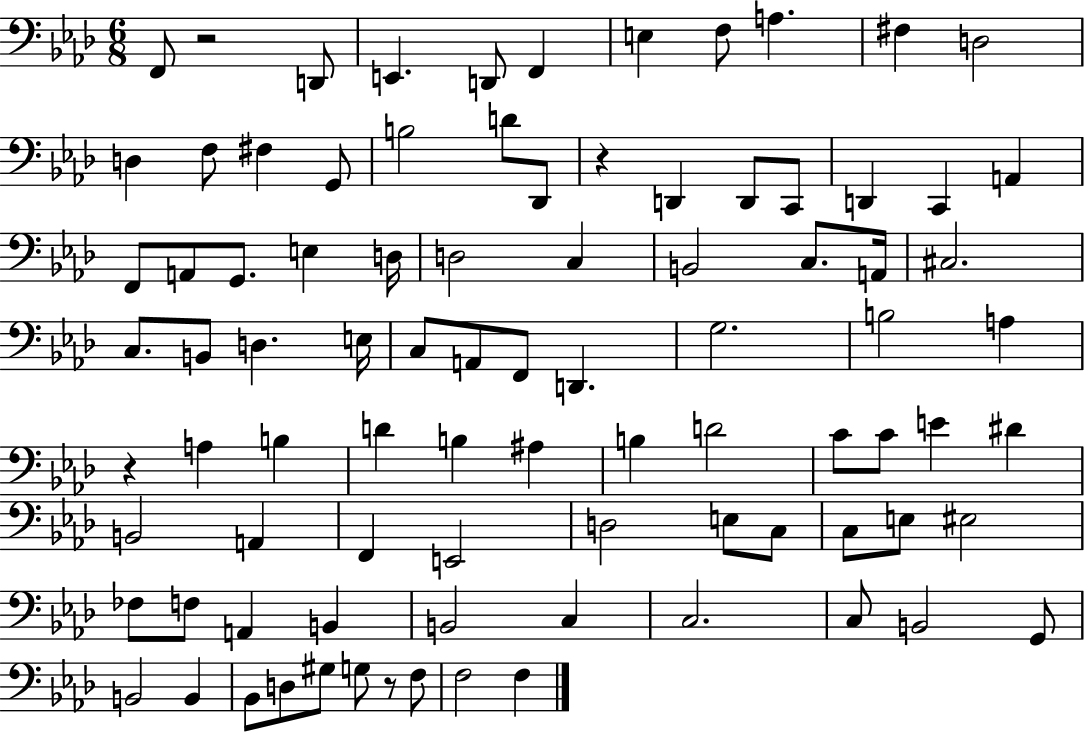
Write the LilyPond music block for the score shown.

{
  \clef bass
  \numericTimeSignature
  \time 6/8
  \key aes \major
  f,8 r2 d,8 | e,4. d,8 f,4 | e4 f8 a4. | fis4 d2 | \break d4 f8 fis4 g,8 | b2 d'8 des,8 | r4 d,4 d,8 c,8 | d,4 c,4 a,4 | \break f,8 a,8 g,8. e4 d16 | d2 c4 | b,2 c8. a,16 | cis2. | \break c8. b,8 d4. e16 | c8 a,8 f,8 d,4. | g2. | b2 a4 | \break r4 a4 b4 | d'4 b4 ais4 | b4 d'2 | c'8 c'8 e'4 dis'4 | \break b,2 a,4 | f,4 e,2 | d2 e8 c8 | c8 e8 eis2 | \break fes8 f8 a,4 b,4 | b,2 c4 | c2. | c8 b,2 g,8 | \break b,2 b,4 | bes,8 d8 gis8 g8 r8 f8 | f2 f4 | \bar "|."
}